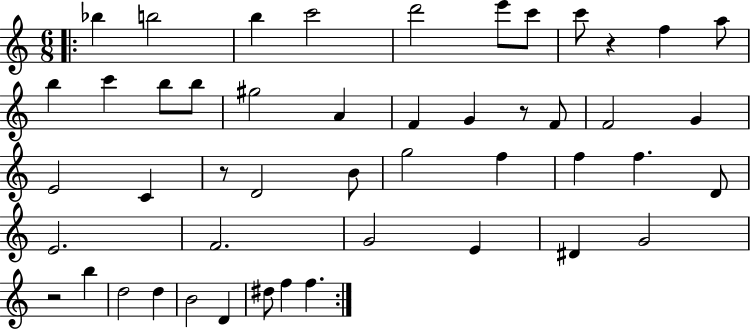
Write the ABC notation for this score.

X:1
T:
M:6/8
L:1/8
K:C
|: _b2 =b4 | b2 c'4 | d'4 e' c' | c' z2 f2 a |
b2 c'2 b b | ^g4 A2 | F2 G2 z F | F4 G2 |
E4 C2 | z D4 B | g4 f2 | f2 f3 D |
E6 | F6 | G4 E2 | ^D2 G4 |
z4 b2 | d4 d2 | B4 D2 | ^d f2 f3 :|